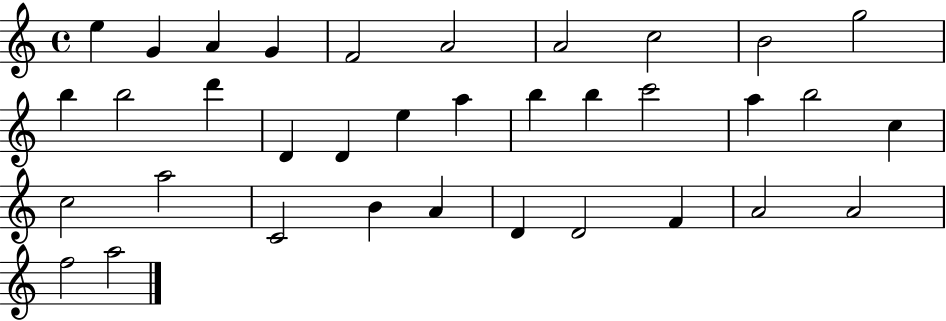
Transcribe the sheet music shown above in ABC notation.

X:1
T:
M:C
L:1/8
K:C
e2 G2 A2 G2 | F4 A4 | A4 c4 | B4 g4 |
b2 b4 d'2 | D2 D2 e2 a2 | b2 b2 c'4 | a2 b4 c2 |
c4 a4 | C4 B2 A2 | D2 D4 F2 | A4 A4 |
f4 a4 |]